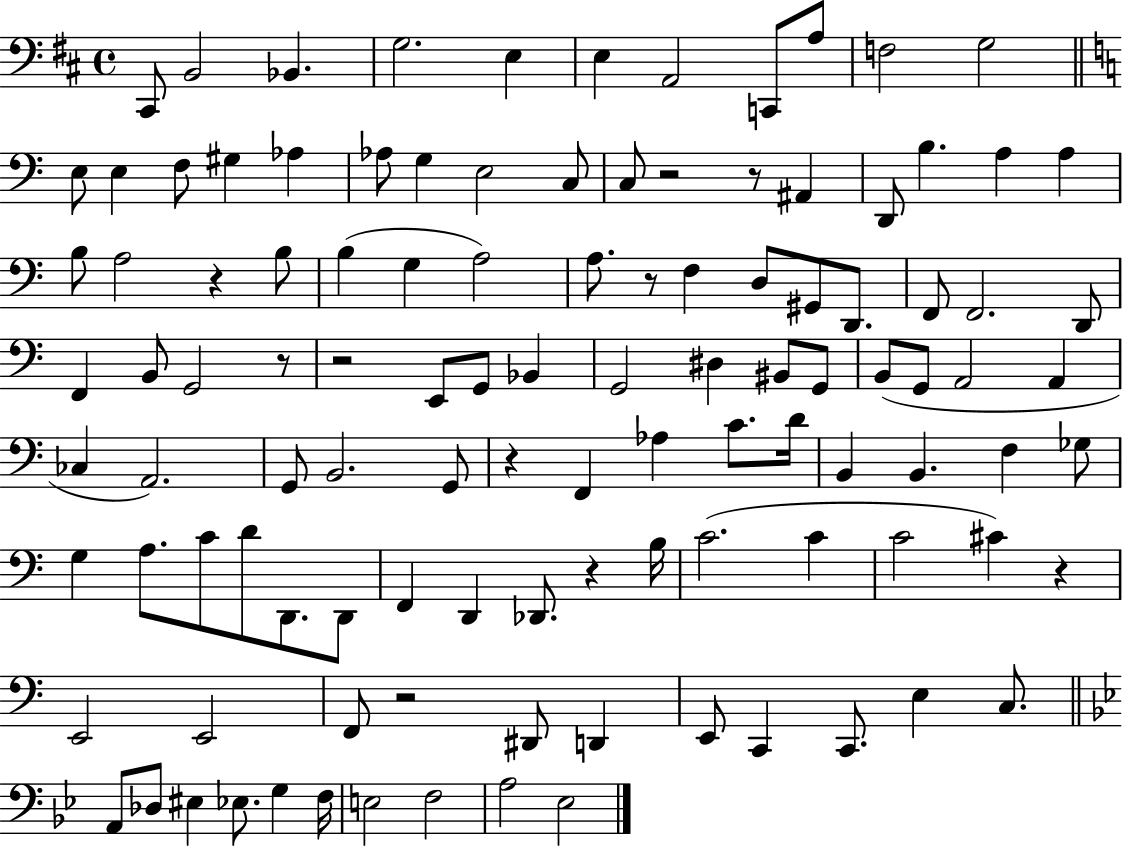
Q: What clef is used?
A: bass